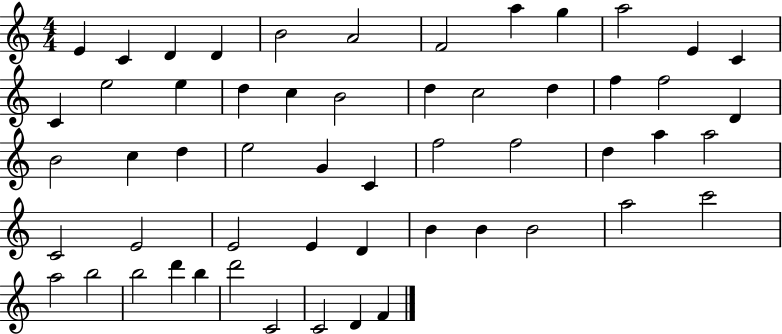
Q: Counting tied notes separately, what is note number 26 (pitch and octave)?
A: C5